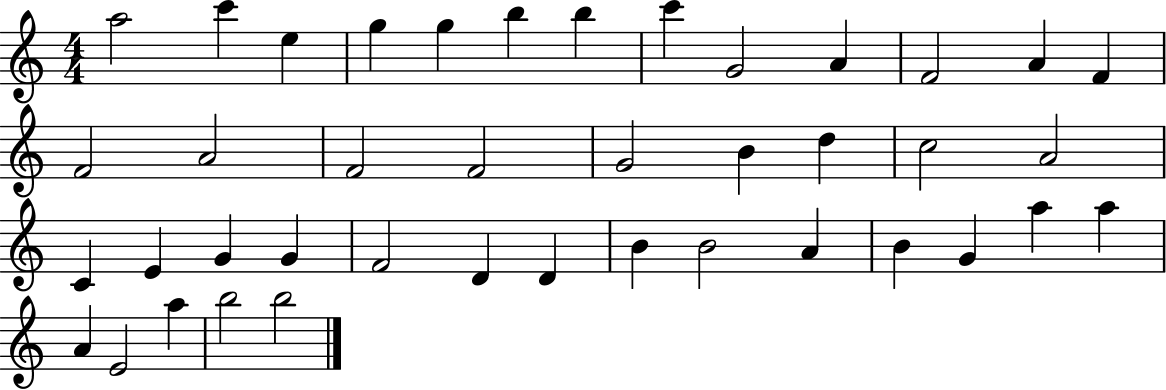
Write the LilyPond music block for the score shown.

{
  \clef treble
  \numericTimeSignature
  \time 4/4
  \key c \major
  a''2 c'''4 e''4 | g''4 g''4 b''4 b''4 | c'''4 g'2 a'4 | f'2 a'4 f'4 | \break f'2 a'2 | f'2 f'2 | g'2 b'4 d''4 | c''2 a'2 | \break c'4 e'4 g'4 g'4 | f'2 d'4 d'4 | b'4 b'2 a'4 | b'4 g'4 a''4 a''4 | \break a'4 e'2 a''4 | b''2 b''2 | \bar "|."
}